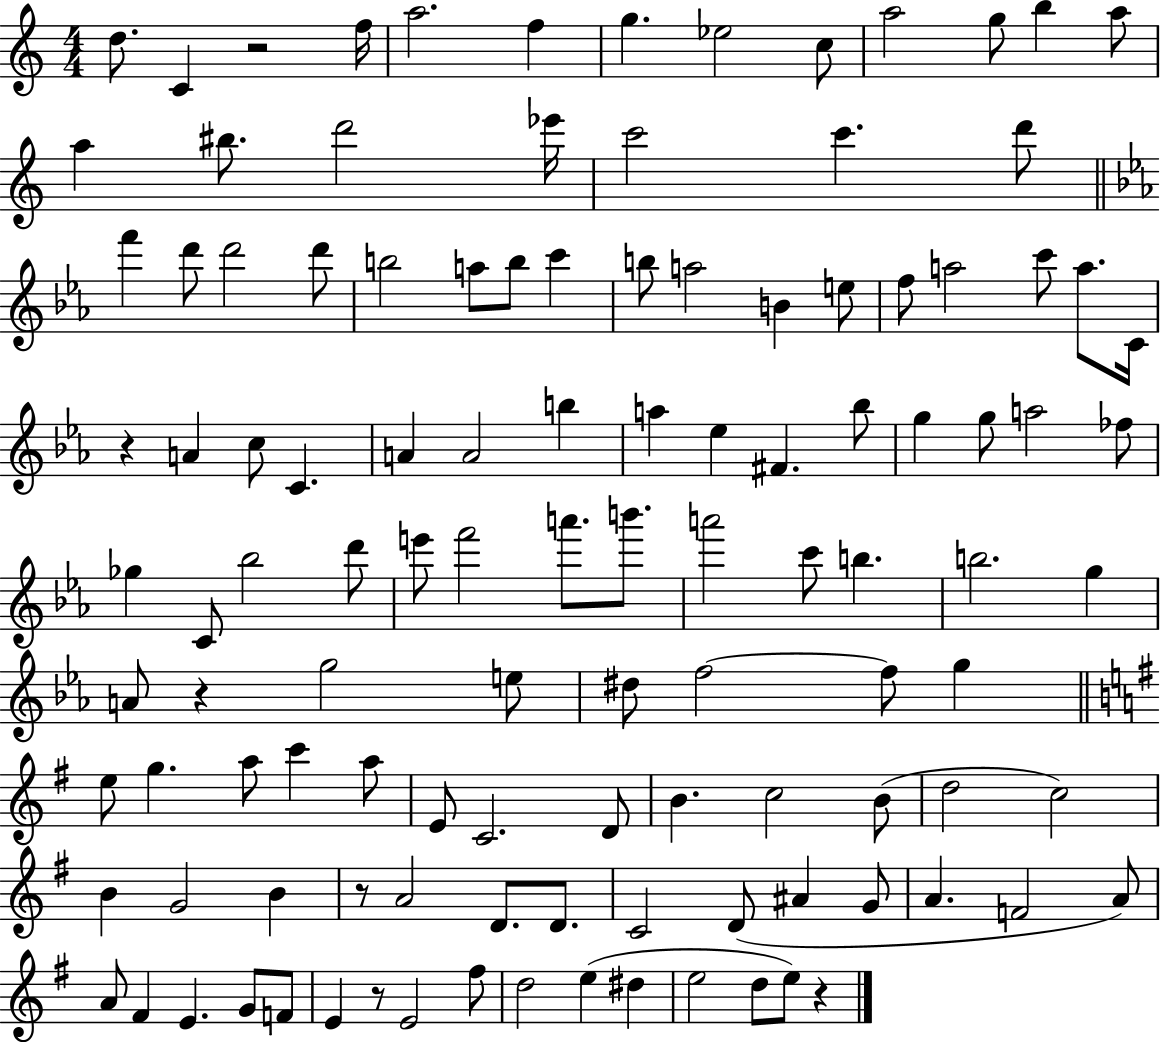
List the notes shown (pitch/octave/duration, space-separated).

D5/e. C4/q R/h F5/s A5/h. F5/q G5/q. Eb5/h C5/e A5/h G5/e B5/q A5/e A5/q B#5/e. D6/h Eb6/s C6/h C6/q. D6/e F6/q D6/e D6/h D6/e B5/h A5/e B5/e C6/q B5/e A5/h B4/q E5/e F5/e A5/h C6/e A5/e. C4/s R/q A4/q C5/e C4/q. A4/q A4/h B5/q A5/q Eb5/q F#4/q. Bb5/e G5/q G5/e A5/h Fb5/e Gb5/q C4/e Bb5/h D6/e E6/e F6/h A6/e. B6/e. A6/h C6/e B5/q. B5/h. G5/q A4/e R/q G5/h E5/e D#5/e F5/h F5/e G5/q E5/e G5/q. A5/e C6/q A5/e E4/e C4/h. D4/e B4/q. C5/h B4/e D5/h C5/h B4/q G4/h B4/q R/e A4/h D4/e. D4/e. C4/h D4/e A#4/q G4/e A4/q. F4/h A4/e A4/e F#4/q E4/q. G4/e F4/e E4/q R/e E4/h F#5/e D5/h E5/q D#5/q E5/h D5/e E5/e R/q